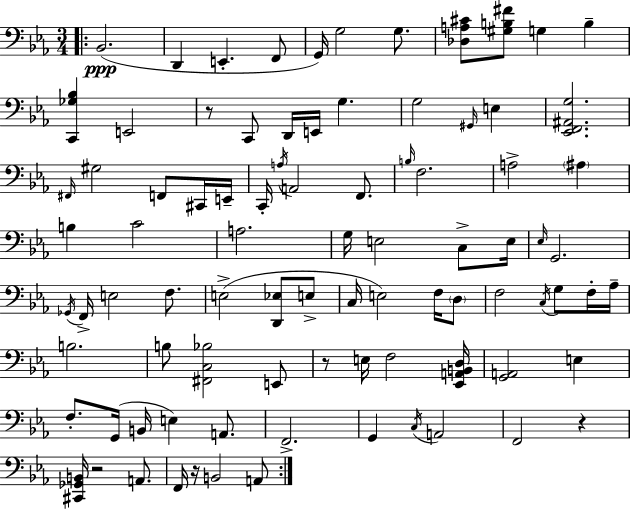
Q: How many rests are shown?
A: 5